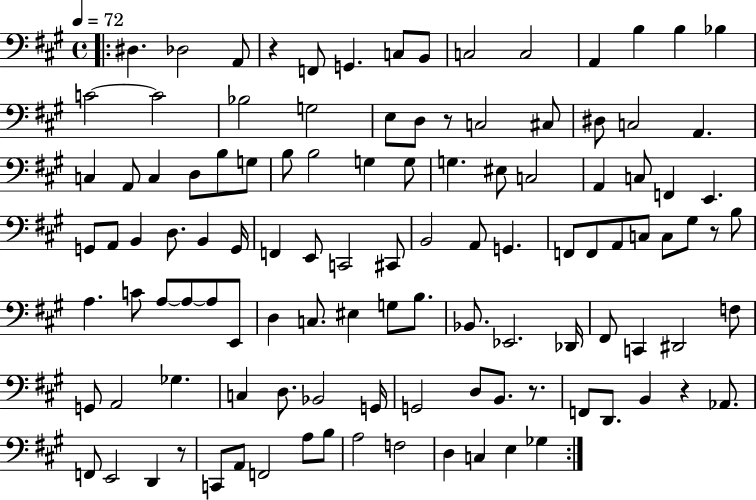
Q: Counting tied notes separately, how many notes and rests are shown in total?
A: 113